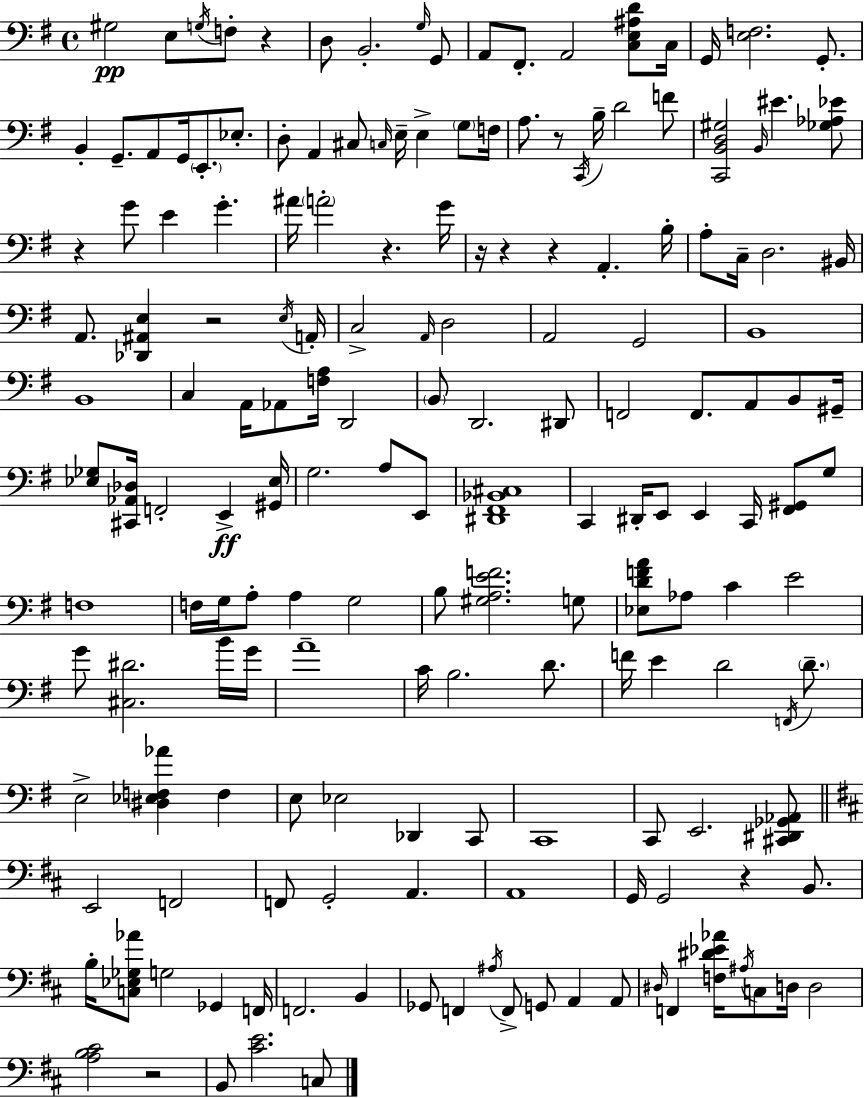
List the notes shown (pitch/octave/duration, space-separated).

G#3/h E3/e {G3/s} F3/e R/q D3/e B2/h. {G3/s} G2/e A2/e F#2/e. A2/h [C3,E3,A#3,D4]/e C3/s G2/s [E3,F3]/h. G2/e. B2/q G2/e. A2/e G2/s E2/e. Eb3/e. D3/e A2/q C#3/e {C3/s} E3/s E3/q G3/e F3/s A3/e. R/e {C2/s} B3/s D4/h F4/e [C2,B2,D3,G#3]/h {B2/s} E#4/q. [Gb3,Ab3,Eb4]/e R/q G4/e E4/q G4/q. A#4/s A4/h R/q. G4/s R/s R/q R/q A2/q. B3/s A3/e C3/s D3/h. B#2/s A2/e. [Db2,A#2,E3]/q R/h {E3/s} A2/s C3/h {A2/s} D3/h A2/h G2/h B2/w B2/w C3/q A2/s Ab2/e [F3,A3]/s D2/h B2/e D2/h. D#2/e F2/h F2/e. A2/e B2/e G#2/s [Eb3,Gb3]/e [C#2,Ab2,Db3]/s F2/h E2/q [G#2,Eb3]/s G3/h. A3/e E2/e [D#2,F#2,Bb2,C#3]/w C2/q D#2/s E2/e E2/q C2/s [F#2,G#2]/e G3/e F3/w F3/s G3/s A3/e A3/q G3/h B3/e [G#3,A3,E4,F4]/h. G3/e [Eb3,D4,F4,A4]/e Ab3/e C4/q E4/h G4/e [C#3,D#4]/h. B4/s G4/s A4/w C4/s B3/h. D4/e. F4/s E4/q D4/h {F2/s} D4/e. E3/h [D#3,Eb3,F3,Ab4]/q F3/q E3/e Eb3/h Db2/q C2/e C2/w C2/e E2/h. [C#2,D#2,Gb2,Ab2]/e E2/h F2/h F2/e G2/h A2/q. A2/w G2/s G2/h R/q B2/e. B3/s [C3,Eb3,Gb3,Ab4]/e G3/h Gb2/q F2/s F2/h. B2/q Gb2/e F2/q {A#3/s} F2/e G2/e A2/q A2/e {D#3/s} F2/q [F3,D#4,Eb4,Ab4]/s {A#3/s} C3/e D3/s D3/h [A3,B3,C#4]/h R/h B2/e [C#4,E4]/h. C3/e